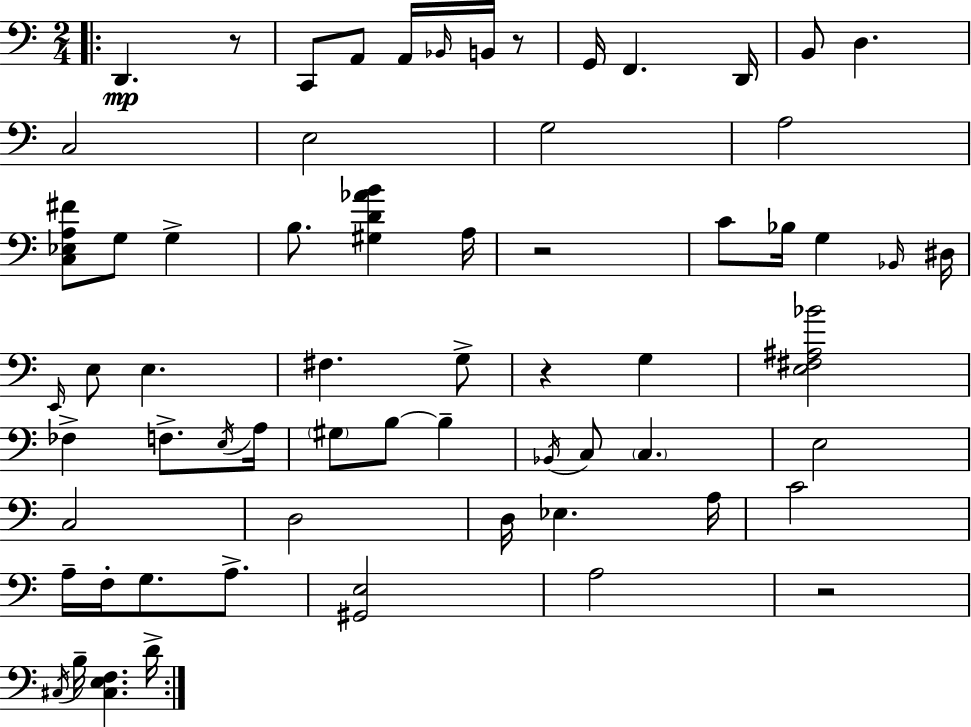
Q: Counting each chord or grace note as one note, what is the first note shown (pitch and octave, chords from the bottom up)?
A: D2